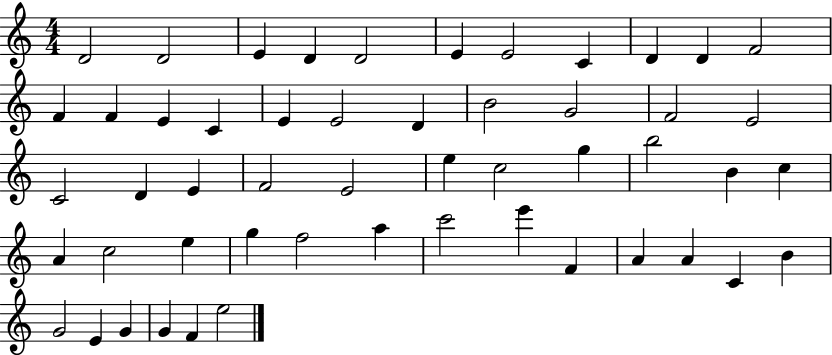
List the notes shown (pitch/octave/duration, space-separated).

D4/h D4/h E4/q D4/q D4/h E4/q E4/h C4/q D4/q D4/q F4/h F4/q F4/q E4/q C4/q E4/q E4/h D4/q B4/h G4/h F4/h E4/h C4/h D4/q E4/q F4/h E4/h E5/q C5/h G5/q B5/h B4/q C5/q A4/q C5/h E5/q G5/q F5/h A5/q C6/h E6/q F4/q A4/q A4/q C4/q B4/q G4/h E4/q G4/q G4/q F4/q E5/h